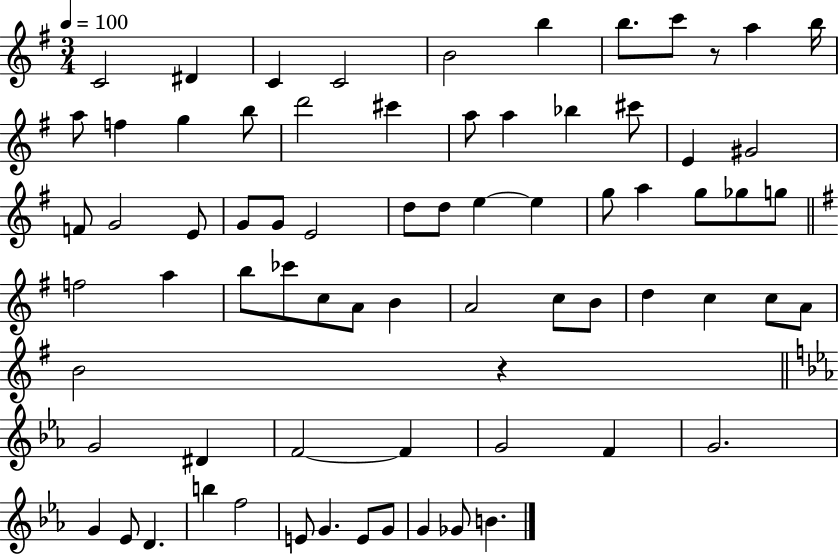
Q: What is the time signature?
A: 3/4